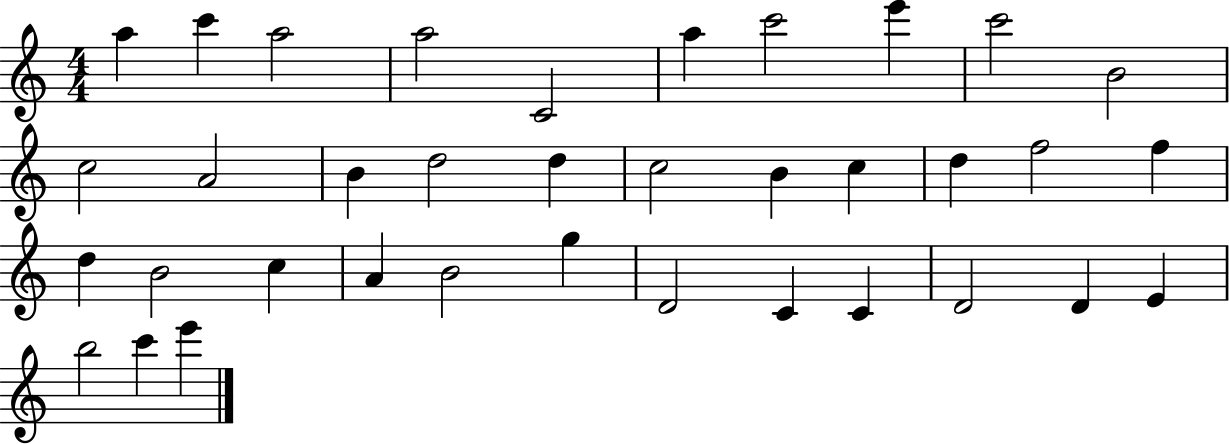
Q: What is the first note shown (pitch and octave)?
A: A5